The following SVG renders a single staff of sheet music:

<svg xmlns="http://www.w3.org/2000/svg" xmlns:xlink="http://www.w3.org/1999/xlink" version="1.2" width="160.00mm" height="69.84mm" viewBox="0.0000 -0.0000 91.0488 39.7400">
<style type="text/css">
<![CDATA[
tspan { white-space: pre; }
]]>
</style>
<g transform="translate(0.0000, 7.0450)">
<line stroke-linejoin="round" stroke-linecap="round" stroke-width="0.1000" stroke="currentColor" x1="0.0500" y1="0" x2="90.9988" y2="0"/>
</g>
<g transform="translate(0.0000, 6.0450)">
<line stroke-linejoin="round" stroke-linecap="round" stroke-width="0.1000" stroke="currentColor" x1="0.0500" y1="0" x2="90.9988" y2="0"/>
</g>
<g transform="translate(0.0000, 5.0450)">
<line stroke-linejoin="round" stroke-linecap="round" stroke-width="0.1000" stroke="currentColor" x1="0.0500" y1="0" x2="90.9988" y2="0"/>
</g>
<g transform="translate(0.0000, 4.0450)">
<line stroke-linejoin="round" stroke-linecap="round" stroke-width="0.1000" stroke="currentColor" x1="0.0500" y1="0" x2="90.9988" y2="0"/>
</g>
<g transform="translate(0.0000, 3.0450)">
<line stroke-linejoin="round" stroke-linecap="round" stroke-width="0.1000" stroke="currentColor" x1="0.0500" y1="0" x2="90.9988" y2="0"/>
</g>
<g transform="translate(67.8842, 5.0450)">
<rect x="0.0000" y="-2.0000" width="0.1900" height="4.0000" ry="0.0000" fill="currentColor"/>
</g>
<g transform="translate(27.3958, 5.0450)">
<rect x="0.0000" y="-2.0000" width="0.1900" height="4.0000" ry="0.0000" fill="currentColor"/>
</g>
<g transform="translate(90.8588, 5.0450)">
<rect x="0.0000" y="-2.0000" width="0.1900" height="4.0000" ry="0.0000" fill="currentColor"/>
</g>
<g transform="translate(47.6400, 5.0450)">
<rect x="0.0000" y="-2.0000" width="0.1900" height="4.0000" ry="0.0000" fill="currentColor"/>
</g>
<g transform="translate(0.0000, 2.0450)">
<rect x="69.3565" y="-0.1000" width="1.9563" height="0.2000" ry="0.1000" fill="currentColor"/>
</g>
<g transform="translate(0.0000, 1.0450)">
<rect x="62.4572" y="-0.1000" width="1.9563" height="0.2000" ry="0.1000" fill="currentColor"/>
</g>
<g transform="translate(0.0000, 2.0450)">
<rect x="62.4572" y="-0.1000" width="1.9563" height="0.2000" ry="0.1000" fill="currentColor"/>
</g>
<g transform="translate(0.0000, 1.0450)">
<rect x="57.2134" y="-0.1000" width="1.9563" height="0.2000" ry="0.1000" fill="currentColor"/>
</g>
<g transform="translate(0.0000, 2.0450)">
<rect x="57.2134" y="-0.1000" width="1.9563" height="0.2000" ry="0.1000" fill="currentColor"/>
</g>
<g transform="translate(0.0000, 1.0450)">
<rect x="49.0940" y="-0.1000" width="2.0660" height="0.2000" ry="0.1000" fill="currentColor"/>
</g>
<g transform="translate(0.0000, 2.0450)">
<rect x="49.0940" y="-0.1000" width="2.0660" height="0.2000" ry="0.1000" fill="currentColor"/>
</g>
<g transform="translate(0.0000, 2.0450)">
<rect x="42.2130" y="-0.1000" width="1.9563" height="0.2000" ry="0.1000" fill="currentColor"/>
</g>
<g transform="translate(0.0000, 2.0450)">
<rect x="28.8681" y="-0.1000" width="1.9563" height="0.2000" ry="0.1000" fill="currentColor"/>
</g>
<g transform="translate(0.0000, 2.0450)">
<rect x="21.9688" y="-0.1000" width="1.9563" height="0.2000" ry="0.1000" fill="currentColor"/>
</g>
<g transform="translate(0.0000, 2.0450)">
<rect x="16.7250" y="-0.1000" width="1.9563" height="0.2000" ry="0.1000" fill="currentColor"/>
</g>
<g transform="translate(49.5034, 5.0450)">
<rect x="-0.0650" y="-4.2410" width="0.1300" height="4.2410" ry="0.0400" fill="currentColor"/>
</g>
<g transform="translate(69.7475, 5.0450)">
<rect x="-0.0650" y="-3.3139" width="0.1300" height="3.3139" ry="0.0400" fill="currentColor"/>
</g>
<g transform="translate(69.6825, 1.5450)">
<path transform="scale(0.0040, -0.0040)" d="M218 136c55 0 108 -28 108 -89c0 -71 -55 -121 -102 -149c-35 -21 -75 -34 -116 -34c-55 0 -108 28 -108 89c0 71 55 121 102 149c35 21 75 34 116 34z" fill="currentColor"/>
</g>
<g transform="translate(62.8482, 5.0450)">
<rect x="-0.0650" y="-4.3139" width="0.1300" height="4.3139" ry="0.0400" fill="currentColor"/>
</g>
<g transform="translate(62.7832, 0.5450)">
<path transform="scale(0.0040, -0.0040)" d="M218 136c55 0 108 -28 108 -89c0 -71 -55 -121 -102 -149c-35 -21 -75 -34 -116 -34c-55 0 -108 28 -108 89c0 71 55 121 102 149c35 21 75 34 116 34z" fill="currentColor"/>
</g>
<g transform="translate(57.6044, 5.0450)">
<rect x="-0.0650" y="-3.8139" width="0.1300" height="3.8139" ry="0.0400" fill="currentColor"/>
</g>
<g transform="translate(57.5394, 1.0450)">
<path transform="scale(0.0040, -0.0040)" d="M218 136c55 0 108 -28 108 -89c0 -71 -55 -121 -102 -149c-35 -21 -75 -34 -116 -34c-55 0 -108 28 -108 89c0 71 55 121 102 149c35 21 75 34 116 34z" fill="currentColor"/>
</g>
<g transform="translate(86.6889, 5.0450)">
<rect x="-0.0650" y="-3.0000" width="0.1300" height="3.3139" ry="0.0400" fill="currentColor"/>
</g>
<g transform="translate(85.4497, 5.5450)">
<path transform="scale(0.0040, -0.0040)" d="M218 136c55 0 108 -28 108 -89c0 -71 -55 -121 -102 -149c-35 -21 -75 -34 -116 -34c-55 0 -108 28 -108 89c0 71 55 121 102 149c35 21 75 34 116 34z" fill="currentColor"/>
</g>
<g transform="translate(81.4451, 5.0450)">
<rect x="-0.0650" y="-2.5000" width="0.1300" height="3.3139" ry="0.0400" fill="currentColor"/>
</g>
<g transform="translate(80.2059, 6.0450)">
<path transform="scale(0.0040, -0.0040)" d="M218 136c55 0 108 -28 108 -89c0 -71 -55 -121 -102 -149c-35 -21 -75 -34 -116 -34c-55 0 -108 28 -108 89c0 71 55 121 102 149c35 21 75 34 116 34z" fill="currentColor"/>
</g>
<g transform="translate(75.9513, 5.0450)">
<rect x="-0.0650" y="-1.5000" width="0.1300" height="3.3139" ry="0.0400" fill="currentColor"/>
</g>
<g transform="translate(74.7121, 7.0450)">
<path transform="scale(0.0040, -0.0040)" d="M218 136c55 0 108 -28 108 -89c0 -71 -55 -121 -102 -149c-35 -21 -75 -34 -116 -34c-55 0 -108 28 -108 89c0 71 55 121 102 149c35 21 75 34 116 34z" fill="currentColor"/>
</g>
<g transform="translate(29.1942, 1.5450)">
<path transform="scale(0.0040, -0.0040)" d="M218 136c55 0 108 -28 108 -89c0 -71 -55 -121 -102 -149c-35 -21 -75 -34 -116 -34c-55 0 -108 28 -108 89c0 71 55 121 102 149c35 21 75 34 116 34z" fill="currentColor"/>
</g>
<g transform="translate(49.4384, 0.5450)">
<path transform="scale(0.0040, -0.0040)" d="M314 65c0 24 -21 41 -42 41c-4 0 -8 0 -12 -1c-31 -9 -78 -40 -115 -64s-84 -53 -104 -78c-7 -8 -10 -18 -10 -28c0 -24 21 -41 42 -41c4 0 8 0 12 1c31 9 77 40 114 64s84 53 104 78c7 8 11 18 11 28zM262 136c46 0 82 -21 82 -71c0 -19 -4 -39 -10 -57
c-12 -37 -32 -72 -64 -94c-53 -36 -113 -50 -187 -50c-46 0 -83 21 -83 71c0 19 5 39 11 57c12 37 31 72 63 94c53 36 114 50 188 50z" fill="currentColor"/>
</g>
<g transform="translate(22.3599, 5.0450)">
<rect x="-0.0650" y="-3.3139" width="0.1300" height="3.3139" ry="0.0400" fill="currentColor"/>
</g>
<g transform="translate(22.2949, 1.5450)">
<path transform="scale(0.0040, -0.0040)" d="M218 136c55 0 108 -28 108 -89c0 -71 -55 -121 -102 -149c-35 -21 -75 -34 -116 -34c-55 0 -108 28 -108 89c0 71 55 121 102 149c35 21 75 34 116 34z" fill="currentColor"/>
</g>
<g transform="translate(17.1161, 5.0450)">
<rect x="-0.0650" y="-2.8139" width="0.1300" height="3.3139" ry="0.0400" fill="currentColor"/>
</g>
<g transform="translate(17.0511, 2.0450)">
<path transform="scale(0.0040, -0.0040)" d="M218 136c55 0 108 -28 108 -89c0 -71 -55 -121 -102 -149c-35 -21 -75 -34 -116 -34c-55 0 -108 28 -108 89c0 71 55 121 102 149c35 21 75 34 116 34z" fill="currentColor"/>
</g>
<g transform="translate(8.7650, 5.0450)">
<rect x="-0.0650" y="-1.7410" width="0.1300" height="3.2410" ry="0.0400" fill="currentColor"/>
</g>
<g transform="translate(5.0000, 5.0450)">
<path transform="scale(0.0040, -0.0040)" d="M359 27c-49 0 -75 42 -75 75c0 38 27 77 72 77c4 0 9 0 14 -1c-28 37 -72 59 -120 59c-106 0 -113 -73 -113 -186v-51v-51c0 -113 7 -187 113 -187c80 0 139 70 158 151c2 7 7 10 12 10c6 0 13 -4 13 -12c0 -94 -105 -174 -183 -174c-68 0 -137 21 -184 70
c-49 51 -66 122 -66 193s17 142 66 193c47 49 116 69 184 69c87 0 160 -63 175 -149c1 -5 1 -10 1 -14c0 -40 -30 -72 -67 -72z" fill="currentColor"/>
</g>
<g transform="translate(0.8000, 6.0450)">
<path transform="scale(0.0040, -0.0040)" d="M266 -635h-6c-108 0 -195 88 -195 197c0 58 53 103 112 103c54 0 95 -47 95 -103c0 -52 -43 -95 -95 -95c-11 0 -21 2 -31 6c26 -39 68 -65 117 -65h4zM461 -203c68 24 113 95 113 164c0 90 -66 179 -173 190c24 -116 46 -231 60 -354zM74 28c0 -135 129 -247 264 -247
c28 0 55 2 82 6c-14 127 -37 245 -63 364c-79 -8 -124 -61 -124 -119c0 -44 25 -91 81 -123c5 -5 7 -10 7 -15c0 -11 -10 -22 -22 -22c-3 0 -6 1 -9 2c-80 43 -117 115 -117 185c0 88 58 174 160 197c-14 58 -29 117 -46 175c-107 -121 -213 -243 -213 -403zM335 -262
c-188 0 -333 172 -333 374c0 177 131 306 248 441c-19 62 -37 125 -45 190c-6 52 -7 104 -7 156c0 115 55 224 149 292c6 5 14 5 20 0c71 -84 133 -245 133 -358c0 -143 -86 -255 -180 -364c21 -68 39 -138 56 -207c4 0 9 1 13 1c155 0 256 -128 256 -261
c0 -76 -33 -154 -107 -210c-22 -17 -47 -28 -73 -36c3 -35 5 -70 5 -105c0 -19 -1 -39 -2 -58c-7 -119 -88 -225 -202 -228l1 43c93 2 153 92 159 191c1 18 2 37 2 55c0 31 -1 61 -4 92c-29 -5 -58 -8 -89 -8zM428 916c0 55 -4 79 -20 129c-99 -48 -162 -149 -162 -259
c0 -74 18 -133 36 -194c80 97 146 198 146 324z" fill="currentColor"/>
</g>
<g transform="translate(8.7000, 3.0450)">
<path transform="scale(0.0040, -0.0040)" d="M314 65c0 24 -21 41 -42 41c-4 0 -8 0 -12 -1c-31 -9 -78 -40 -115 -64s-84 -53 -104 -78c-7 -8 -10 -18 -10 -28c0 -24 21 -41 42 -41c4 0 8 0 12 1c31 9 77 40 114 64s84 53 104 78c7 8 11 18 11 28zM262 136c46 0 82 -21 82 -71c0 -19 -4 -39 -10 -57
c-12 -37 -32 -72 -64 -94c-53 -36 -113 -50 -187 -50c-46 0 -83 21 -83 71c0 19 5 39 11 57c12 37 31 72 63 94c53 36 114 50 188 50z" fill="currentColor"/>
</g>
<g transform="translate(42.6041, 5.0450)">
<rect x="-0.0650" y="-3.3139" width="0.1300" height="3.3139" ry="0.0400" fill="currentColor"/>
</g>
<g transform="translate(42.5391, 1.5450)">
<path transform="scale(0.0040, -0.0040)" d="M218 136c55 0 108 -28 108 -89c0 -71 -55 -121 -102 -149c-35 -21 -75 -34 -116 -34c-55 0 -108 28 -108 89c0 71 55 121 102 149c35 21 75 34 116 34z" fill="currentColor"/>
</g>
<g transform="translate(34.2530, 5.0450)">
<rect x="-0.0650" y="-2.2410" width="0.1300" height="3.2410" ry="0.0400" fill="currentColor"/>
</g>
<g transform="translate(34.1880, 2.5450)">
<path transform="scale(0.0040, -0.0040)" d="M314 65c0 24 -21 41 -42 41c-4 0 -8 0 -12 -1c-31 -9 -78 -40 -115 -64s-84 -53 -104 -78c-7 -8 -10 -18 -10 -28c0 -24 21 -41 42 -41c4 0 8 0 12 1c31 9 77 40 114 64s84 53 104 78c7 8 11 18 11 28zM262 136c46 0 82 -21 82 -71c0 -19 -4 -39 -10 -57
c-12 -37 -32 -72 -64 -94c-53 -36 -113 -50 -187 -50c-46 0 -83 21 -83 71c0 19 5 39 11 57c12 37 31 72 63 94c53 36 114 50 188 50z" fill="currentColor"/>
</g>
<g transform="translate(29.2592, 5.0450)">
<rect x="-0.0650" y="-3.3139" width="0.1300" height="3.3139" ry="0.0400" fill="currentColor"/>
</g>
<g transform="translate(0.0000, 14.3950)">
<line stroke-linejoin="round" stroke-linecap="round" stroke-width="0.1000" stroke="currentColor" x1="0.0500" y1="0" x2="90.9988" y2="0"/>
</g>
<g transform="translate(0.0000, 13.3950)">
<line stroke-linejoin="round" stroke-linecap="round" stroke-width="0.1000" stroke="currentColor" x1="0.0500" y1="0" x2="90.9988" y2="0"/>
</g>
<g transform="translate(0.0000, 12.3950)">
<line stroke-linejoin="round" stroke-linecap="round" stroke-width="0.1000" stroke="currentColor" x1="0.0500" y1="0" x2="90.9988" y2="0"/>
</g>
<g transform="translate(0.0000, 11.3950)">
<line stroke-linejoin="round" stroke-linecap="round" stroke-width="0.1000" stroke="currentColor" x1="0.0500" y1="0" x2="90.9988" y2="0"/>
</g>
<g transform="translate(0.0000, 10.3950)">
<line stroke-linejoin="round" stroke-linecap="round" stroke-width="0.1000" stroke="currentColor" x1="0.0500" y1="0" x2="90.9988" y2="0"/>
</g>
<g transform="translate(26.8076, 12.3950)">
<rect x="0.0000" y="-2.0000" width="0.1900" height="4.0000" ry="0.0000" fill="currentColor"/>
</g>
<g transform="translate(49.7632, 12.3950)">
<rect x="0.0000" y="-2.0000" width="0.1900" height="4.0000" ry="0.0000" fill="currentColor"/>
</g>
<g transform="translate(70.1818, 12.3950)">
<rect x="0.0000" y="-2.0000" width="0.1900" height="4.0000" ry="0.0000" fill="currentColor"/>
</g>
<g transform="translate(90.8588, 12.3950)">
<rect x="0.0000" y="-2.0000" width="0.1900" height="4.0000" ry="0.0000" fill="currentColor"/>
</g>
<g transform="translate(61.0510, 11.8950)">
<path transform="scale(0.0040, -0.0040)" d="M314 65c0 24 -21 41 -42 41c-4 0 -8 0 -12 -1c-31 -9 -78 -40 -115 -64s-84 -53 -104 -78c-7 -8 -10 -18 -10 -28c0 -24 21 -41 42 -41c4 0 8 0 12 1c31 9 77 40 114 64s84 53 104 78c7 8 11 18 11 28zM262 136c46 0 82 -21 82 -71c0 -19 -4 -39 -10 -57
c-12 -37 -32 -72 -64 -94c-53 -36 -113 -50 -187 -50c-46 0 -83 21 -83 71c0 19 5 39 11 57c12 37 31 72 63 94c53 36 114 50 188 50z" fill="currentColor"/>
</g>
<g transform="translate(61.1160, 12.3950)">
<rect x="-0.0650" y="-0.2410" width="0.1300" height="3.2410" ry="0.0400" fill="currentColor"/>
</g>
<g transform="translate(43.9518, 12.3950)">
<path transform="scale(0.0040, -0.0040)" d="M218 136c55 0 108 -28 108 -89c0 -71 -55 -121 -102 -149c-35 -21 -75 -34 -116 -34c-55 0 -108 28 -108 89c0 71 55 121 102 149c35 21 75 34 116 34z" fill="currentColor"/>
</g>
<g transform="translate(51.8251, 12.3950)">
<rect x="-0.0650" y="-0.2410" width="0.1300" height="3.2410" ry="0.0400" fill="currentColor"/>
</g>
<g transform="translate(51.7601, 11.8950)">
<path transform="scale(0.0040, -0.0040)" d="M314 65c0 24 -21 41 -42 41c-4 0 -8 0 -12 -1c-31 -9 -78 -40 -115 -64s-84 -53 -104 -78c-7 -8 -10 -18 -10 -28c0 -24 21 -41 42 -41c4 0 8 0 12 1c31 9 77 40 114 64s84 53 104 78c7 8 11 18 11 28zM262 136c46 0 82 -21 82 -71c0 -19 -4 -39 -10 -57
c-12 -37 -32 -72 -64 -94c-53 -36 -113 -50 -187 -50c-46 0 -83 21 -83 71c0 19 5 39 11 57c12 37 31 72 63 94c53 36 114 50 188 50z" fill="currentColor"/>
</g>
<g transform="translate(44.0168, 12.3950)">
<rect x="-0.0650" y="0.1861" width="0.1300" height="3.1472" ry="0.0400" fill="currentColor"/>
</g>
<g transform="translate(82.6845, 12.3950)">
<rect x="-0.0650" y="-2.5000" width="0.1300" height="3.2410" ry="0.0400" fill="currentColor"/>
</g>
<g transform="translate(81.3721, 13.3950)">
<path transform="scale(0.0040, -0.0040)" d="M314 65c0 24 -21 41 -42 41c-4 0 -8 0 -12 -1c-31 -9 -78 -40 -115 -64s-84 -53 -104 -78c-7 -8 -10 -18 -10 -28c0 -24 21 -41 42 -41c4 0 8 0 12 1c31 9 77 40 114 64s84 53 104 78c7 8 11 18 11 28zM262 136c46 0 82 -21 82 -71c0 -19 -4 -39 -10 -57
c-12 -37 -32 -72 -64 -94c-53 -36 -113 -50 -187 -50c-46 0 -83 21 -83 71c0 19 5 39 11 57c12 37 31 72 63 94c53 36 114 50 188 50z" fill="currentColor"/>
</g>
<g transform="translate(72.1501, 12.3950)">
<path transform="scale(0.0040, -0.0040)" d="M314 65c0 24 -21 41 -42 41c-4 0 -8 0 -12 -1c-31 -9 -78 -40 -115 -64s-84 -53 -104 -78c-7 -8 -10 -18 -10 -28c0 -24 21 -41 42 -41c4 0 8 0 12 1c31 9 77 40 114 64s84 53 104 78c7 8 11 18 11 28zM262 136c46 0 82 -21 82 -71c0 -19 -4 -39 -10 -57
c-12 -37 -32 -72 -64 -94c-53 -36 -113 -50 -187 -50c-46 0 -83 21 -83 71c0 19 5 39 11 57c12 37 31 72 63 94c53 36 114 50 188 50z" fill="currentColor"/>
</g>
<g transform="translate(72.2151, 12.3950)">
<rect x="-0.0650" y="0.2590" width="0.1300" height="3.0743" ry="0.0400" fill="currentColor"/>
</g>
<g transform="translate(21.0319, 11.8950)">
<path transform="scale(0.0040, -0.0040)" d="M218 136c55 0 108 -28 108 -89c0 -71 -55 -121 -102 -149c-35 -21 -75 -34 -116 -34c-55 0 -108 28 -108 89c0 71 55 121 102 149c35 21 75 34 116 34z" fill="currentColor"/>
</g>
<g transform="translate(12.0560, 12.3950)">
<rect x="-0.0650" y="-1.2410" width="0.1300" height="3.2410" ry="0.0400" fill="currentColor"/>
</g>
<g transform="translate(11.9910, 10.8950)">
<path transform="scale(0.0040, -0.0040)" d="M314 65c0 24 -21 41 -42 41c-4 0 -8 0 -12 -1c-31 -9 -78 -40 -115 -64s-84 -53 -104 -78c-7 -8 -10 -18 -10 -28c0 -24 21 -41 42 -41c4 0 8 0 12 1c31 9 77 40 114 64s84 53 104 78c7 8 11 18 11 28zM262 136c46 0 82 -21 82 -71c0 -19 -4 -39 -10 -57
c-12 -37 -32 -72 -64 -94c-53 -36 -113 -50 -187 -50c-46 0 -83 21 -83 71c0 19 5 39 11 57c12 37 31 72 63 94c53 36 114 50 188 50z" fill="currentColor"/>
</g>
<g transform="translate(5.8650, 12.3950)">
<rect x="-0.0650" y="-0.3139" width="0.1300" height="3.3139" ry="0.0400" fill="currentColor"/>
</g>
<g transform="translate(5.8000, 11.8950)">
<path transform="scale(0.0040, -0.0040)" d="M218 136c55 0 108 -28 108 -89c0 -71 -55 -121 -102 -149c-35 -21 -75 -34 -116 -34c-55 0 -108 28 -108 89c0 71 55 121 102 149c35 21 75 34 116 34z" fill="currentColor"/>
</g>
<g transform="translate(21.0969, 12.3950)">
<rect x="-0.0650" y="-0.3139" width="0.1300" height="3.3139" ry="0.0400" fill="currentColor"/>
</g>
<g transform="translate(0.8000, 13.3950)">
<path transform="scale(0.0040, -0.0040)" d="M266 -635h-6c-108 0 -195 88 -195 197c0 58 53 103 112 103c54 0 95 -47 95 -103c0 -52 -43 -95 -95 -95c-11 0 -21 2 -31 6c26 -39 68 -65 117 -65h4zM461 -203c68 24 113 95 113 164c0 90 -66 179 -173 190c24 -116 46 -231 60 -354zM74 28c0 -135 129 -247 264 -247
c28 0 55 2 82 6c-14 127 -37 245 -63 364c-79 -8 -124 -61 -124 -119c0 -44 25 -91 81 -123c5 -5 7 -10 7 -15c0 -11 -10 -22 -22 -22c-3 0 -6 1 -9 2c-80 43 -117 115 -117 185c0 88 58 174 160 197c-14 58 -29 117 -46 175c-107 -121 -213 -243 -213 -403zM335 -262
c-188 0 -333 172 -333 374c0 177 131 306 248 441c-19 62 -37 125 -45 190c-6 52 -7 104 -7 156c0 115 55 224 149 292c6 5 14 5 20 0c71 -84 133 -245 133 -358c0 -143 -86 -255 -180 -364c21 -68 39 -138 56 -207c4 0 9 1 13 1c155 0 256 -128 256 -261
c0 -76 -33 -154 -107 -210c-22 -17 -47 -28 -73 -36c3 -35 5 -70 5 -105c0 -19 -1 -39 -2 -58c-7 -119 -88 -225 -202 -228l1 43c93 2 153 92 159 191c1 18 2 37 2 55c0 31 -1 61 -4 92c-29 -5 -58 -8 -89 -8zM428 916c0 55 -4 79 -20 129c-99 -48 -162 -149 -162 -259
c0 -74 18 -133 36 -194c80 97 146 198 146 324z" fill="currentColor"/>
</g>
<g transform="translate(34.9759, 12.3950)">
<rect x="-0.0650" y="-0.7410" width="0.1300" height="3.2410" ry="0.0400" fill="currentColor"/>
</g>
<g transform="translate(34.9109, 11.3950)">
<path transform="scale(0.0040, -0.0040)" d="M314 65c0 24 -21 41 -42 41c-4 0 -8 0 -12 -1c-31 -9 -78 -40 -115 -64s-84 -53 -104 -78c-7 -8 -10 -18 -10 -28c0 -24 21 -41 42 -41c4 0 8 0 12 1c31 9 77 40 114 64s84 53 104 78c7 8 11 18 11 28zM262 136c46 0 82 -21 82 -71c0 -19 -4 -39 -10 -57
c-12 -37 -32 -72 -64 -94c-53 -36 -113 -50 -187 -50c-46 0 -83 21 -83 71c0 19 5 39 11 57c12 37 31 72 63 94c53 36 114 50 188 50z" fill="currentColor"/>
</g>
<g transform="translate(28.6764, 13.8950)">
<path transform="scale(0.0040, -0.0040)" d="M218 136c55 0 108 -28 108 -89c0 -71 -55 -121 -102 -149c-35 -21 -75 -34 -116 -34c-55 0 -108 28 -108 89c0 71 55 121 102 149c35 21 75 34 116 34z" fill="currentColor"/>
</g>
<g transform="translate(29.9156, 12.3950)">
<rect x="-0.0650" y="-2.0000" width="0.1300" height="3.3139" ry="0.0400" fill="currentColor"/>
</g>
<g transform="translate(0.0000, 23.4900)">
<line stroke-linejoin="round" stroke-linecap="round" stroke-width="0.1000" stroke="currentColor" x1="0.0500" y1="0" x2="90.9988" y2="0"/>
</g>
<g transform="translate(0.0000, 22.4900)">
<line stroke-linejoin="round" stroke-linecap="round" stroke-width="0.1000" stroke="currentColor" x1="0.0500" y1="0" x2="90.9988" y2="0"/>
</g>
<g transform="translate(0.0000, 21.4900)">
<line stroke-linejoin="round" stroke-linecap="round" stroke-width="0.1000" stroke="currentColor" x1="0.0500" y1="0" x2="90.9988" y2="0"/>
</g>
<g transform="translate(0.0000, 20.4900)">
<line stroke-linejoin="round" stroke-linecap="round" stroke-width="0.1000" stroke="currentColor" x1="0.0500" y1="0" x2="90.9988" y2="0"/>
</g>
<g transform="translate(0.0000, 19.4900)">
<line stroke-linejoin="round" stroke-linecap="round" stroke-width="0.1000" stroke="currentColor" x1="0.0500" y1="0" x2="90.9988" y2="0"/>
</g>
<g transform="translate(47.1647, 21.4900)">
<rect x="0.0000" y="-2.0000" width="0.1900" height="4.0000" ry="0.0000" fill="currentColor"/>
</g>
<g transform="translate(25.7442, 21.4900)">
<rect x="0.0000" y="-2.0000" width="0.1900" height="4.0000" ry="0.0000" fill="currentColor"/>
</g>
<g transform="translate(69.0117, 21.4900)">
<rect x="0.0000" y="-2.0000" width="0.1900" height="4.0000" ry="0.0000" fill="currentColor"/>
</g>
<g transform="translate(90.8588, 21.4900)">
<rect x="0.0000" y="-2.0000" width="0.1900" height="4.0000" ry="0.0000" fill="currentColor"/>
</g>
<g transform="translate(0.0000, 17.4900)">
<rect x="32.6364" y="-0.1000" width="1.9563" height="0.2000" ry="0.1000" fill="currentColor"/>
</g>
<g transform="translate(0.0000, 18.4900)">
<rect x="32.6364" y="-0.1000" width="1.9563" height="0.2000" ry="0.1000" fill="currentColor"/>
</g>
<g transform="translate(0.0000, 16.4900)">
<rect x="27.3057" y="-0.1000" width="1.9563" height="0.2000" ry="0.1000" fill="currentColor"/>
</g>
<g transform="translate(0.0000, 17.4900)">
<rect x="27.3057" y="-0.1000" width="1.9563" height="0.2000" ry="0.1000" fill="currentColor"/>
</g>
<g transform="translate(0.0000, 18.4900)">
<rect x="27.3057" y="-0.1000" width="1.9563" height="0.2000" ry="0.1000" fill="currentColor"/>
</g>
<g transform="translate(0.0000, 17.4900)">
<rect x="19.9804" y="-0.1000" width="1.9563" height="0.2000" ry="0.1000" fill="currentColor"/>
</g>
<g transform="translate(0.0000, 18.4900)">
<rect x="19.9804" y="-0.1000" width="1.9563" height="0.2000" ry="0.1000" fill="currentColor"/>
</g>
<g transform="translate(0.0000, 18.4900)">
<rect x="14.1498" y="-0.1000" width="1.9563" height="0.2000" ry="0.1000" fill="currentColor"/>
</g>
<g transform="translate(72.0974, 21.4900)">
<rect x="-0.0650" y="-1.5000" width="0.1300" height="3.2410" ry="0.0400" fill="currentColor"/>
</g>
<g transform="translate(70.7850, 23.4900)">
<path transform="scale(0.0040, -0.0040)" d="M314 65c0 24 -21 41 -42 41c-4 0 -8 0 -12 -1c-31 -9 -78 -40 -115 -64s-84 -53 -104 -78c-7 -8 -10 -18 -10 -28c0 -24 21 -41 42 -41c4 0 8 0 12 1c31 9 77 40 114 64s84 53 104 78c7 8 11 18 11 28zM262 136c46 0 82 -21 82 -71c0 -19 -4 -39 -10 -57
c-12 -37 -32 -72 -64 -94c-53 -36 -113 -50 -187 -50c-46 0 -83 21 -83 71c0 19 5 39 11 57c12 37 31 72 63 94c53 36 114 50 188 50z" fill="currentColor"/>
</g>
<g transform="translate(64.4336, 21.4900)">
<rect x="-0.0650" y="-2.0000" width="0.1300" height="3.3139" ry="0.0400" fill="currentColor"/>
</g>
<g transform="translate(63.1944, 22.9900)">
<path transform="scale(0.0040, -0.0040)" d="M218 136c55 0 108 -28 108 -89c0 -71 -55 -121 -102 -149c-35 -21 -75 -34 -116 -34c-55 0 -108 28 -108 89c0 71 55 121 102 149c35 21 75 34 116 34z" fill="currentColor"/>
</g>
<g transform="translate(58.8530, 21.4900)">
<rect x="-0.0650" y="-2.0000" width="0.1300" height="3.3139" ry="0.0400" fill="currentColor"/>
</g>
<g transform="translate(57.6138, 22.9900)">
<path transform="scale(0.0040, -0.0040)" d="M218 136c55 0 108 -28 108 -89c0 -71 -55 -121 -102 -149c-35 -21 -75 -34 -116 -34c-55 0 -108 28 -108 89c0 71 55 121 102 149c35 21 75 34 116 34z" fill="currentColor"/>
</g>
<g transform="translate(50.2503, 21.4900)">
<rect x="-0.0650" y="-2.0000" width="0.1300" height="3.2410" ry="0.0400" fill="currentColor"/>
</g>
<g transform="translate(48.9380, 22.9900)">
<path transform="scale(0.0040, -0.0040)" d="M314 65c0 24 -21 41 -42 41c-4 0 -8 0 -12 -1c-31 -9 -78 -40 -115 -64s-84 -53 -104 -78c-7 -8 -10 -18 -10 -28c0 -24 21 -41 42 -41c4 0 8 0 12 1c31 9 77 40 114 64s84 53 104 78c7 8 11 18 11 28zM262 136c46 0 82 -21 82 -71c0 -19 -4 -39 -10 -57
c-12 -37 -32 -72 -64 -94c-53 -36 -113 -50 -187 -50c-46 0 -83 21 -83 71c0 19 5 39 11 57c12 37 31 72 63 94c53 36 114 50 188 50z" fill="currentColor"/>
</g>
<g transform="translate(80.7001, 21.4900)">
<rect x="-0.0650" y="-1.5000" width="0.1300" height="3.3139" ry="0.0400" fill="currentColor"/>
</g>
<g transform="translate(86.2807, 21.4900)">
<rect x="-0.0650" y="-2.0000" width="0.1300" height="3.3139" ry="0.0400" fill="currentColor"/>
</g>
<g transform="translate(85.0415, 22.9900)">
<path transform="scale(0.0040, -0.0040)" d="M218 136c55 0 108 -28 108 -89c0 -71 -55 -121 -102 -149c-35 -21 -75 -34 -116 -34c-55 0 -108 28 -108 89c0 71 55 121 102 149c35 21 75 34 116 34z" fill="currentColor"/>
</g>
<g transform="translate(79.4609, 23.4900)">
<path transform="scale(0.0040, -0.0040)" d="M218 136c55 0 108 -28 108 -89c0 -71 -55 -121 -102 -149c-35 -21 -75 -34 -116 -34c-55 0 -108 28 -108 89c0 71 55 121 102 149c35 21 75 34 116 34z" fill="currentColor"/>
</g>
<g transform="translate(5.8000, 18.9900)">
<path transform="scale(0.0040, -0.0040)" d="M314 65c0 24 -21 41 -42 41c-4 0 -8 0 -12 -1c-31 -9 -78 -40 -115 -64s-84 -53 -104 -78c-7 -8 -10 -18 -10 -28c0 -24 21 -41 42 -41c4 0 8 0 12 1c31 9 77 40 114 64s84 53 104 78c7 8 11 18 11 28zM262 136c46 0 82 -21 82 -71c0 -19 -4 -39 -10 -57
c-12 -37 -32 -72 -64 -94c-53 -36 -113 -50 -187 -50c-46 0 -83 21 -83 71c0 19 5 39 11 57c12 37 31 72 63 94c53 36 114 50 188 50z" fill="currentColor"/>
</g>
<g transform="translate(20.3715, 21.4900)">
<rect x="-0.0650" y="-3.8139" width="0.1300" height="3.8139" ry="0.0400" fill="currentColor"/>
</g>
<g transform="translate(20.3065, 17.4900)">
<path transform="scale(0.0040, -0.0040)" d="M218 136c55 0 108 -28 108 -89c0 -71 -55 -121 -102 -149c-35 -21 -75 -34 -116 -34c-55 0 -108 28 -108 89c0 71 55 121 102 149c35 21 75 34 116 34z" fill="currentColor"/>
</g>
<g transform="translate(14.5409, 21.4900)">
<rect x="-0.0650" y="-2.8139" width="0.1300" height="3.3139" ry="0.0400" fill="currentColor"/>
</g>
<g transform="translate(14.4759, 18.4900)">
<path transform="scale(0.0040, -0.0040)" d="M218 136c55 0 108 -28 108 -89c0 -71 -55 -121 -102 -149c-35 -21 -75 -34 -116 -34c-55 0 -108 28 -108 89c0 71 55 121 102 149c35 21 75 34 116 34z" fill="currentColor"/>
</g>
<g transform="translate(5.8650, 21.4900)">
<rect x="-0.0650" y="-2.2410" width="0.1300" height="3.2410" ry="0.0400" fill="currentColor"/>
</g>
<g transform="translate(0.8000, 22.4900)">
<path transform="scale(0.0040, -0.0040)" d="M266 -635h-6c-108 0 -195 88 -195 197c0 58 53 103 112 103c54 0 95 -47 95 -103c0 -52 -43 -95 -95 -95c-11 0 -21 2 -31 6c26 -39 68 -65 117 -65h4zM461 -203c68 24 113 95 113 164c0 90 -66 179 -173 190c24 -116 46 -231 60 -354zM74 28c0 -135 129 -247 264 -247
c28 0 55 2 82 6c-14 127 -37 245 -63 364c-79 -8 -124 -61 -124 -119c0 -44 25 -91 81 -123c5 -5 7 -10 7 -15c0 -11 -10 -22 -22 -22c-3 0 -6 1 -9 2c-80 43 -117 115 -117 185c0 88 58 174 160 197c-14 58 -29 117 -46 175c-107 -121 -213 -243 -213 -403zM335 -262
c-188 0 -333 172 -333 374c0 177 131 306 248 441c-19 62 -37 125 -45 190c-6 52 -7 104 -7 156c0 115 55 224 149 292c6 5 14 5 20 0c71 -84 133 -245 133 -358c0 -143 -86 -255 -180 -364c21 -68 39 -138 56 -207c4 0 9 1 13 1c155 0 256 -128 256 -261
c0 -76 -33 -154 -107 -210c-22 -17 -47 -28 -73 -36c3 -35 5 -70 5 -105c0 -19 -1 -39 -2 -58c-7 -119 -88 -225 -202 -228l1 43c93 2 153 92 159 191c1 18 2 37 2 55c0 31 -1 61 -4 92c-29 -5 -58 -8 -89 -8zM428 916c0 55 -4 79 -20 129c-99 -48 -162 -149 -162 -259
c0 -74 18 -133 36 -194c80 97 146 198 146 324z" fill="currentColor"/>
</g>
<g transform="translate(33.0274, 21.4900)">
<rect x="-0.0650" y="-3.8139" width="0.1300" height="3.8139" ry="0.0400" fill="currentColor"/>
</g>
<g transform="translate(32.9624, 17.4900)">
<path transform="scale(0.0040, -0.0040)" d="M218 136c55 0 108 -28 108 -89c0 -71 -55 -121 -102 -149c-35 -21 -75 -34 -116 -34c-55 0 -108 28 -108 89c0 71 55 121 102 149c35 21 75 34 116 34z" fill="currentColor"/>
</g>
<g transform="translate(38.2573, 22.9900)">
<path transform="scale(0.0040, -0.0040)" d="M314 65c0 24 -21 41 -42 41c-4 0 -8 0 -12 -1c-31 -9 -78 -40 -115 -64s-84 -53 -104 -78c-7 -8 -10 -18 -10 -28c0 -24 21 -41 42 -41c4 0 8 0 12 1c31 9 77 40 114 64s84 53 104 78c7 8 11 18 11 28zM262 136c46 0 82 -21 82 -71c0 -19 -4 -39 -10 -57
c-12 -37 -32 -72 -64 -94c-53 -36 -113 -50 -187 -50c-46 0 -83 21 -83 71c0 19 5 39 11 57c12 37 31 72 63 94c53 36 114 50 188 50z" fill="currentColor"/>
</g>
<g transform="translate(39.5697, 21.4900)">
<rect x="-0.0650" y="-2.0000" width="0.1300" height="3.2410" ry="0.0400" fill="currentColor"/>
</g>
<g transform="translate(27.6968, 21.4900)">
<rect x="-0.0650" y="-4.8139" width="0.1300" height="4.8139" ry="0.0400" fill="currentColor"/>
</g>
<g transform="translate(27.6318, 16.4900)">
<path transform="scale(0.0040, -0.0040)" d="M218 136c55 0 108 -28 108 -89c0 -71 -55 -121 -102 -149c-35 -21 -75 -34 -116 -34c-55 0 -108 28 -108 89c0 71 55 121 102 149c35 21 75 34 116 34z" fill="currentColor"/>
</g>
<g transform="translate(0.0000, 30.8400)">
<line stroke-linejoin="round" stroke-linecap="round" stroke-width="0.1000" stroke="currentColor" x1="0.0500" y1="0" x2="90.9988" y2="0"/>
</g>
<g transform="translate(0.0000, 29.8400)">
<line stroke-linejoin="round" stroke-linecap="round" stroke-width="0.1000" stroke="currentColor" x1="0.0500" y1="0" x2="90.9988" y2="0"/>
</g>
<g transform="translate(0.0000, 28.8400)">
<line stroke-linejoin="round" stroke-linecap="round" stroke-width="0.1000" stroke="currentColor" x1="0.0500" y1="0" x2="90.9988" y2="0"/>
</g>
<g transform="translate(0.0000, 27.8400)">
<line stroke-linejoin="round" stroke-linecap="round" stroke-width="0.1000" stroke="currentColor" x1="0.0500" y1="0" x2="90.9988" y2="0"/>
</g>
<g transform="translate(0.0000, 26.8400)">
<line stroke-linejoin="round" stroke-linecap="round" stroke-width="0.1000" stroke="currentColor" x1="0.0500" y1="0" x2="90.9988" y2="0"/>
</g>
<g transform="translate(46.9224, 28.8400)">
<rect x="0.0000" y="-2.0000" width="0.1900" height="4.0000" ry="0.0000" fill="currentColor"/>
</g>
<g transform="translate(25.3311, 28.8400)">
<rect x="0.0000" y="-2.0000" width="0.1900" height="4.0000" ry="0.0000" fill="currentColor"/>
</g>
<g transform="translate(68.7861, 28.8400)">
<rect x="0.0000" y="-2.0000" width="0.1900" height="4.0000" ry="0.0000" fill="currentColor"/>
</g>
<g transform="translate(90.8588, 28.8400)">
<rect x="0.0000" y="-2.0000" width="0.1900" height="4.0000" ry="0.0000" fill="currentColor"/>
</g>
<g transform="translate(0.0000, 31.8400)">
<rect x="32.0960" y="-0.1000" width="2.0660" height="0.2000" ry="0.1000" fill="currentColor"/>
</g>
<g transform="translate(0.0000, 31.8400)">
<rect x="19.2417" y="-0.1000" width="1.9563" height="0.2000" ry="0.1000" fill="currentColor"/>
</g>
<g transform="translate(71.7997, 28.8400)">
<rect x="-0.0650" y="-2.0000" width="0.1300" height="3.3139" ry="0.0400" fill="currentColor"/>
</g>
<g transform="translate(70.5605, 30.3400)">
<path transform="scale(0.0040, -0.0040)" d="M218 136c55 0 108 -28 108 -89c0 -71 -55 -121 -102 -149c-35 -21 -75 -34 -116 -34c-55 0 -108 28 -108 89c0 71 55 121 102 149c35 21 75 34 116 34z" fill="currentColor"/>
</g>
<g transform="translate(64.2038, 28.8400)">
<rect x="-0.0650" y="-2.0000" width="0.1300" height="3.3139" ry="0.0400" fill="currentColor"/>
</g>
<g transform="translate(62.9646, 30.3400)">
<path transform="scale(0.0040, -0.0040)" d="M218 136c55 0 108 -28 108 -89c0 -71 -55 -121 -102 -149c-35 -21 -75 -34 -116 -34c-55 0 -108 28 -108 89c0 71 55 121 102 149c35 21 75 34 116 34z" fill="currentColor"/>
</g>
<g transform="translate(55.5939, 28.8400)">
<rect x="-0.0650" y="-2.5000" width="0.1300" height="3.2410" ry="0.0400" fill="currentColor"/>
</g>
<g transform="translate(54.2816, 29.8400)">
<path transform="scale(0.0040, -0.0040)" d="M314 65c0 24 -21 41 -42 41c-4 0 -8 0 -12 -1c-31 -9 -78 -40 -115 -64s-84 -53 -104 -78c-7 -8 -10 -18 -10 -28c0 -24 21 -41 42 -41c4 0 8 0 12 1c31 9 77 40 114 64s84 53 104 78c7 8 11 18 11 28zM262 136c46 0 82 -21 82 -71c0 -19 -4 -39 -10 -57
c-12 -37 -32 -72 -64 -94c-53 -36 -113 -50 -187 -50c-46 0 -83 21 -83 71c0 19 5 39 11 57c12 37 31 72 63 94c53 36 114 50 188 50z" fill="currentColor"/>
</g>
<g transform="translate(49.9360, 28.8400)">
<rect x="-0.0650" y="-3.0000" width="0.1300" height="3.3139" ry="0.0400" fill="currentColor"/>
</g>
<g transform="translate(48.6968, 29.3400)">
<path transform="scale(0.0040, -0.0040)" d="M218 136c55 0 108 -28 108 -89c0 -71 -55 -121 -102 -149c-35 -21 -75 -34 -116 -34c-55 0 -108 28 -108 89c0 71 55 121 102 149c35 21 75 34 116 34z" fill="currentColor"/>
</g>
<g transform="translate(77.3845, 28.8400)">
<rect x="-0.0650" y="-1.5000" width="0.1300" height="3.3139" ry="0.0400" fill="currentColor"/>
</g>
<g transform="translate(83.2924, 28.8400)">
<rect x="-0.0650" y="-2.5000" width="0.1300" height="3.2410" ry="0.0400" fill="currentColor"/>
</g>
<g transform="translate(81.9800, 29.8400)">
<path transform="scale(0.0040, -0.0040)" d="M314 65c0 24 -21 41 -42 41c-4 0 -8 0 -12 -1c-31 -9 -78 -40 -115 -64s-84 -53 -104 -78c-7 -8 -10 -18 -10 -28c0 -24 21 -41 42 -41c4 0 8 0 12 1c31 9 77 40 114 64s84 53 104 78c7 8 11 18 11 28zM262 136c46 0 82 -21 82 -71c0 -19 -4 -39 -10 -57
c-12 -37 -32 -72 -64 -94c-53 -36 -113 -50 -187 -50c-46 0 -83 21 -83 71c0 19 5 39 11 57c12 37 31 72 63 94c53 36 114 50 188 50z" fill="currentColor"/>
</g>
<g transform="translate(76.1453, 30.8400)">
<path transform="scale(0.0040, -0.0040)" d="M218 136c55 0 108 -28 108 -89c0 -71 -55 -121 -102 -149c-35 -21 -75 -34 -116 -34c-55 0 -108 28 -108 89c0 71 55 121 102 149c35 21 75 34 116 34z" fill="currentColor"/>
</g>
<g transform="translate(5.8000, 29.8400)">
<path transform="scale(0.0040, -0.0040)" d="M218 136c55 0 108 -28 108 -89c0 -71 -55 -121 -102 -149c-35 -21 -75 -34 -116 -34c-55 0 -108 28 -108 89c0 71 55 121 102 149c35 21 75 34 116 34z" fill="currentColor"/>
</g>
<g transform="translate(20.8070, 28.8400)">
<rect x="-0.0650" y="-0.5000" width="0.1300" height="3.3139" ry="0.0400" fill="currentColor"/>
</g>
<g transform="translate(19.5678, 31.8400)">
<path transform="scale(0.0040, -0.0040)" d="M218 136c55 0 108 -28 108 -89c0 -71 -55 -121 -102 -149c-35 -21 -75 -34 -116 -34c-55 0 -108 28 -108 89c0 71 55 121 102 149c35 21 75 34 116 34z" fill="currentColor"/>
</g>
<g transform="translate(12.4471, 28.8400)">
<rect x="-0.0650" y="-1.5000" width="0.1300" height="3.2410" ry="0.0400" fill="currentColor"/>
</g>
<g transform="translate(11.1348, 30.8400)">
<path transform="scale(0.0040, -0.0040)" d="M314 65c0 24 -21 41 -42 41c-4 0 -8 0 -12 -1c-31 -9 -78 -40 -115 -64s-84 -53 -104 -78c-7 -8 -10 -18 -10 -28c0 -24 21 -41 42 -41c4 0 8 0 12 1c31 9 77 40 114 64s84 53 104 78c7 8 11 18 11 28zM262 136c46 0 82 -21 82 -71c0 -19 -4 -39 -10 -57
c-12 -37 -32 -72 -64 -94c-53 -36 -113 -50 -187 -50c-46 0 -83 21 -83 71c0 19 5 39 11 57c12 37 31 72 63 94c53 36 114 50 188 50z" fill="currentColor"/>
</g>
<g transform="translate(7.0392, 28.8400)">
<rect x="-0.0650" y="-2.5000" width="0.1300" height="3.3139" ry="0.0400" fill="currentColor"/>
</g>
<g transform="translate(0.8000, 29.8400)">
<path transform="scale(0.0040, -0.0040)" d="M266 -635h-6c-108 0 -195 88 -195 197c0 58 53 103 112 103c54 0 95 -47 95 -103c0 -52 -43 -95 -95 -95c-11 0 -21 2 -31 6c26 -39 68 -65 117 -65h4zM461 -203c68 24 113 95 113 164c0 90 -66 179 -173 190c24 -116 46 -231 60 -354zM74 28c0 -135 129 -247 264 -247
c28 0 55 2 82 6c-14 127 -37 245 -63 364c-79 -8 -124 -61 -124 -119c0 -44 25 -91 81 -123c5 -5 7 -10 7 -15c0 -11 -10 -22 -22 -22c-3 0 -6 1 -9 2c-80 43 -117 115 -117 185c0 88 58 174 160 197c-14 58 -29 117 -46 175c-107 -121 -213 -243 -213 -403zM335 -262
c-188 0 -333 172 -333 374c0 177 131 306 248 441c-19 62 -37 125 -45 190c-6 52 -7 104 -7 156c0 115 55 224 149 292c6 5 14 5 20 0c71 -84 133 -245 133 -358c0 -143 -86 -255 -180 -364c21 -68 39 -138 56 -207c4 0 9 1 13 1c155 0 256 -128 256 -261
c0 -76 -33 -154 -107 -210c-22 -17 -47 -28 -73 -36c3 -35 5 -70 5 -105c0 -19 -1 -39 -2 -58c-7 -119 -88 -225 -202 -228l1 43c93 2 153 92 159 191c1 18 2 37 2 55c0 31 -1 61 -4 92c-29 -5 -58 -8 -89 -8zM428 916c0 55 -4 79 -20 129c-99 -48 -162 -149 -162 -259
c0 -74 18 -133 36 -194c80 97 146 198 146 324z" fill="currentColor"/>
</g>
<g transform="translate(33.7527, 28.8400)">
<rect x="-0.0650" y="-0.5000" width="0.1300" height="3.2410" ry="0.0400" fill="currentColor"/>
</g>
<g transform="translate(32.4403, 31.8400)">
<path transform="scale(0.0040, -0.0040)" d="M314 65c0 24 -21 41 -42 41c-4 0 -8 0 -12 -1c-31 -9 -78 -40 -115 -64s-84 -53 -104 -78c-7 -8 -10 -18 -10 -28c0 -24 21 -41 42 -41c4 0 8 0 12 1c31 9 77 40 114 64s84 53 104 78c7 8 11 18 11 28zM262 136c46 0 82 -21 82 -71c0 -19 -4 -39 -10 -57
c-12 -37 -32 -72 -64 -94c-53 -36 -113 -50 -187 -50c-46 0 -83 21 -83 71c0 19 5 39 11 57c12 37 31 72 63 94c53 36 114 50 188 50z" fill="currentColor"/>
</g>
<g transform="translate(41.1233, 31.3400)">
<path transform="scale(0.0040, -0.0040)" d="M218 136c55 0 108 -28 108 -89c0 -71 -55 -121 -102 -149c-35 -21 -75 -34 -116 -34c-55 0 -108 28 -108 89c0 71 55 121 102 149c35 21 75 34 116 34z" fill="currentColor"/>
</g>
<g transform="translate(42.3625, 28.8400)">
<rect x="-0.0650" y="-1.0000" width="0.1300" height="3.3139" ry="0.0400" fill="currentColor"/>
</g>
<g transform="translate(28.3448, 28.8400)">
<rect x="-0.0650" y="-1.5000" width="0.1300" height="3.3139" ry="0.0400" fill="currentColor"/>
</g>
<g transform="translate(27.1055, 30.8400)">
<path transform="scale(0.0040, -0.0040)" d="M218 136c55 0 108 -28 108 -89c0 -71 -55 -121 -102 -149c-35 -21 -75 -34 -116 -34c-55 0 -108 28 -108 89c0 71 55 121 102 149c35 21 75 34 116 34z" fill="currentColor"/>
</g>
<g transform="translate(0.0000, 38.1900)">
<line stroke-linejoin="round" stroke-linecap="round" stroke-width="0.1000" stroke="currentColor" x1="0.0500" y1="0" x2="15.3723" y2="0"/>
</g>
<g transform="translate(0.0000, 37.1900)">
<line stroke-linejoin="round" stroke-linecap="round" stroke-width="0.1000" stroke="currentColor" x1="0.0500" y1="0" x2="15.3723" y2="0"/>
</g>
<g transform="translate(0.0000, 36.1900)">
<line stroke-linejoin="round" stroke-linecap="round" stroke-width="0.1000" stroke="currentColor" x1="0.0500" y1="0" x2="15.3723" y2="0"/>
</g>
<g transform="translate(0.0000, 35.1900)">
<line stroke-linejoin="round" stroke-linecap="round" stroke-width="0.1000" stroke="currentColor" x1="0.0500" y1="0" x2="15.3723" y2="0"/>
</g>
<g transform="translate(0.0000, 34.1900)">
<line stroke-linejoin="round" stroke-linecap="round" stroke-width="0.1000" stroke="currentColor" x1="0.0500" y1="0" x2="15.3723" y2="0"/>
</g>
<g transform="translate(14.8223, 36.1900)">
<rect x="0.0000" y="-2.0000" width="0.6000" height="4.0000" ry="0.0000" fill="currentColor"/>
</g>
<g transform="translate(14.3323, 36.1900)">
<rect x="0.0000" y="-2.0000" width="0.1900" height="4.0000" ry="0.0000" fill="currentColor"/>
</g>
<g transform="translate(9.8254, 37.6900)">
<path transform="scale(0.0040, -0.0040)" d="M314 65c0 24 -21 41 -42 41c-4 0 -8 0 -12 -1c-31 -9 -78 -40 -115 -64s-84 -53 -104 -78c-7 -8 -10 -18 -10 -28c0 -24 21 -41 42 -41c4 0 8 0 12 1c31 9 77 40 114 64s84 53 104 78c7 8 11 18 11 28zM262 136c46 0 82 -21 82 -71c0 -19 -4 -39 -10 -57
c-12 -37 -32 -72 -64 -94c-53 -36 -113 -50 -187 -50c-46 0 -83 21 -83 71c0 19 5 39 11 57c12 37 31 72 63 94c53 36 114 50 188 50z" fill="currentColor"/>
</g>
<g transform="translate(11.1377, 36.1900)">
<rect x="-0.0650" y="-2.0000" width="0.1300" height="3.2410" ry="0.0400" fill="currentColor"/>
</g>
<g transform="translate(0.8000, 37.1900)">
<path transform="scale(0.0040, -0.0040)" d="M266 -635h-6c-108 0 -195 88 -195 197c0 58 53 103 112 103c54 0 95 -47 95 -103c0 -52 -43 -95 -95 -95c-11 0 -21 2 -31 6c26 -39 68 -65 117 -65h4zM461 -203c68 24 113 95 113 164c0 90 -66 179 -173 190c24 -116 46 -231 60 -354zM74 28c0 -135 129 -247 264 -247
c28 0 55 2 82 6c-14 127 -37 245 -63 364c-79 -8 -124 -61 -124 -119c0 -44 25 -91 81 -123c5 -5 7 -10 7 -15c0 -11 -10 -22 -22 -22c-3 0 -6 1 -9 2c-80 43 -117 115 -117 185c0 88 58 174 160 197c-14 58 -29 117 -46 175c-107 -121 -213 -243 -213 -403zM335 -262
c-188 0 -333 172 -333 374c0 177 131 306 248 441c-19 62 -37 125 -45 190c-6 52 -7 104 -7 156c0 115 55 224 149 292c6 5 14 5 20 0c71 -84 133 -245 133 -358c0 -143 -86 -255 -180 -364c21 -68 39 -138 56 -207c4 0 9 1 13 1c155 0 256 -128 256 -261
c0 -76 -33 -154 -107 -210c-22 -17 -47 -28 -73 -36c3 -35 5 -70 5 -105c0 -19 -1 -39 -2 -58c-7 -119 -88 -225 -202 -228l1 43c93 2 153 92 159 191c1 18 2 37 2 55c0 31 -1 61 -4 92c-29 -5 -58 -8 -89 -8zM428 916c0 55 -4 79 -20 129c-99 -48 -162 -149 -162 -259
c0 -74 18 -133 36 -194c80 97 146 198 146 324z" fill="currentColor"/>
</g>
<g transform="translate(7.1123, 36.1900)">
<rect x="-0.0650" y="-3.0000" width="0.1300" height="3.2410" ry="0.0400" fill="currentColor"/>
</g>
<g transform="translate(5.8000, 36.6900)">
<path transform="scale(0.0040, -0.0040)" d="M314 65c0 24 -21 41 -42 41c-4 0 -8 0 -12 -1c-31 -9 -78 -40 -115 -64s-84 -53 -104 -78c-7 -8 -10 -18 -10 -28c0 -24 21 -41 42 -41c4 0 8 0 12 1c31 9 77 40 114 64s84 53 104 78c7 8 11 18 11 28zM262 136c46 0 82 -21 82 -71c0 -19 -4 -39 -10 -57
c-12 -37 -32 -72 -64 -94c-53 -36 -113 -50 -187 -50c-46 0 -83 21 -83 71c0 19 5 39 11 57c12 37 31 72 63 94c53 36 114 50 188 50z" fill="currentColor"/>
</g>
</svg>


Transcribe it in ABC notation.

X:1
T:
M:C
L:1/8
K:C
f4 a2 b2 | b2 g4 b2 | d'4 c'2 d'2 | b2 E2 G2 A2 |
c2 e4 c2 | F2 d4 B2 | c4 c4 | B4 G4 |
g4 a2 c'2 | e'2 c'2 F4 | F4 F2 F2 | E4 E2 F2 |
G2 E4 C2 | E2 C4 D2 | A2 G4 F2 | F2 E2 G4 |
A4 F4 |]